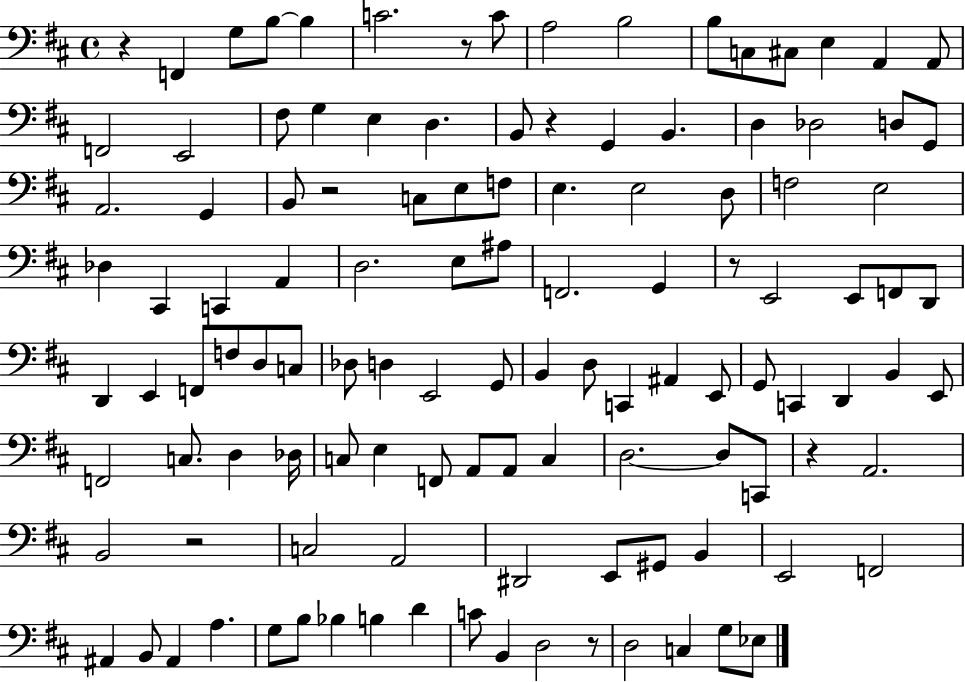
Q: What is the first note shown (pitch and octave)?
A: F2